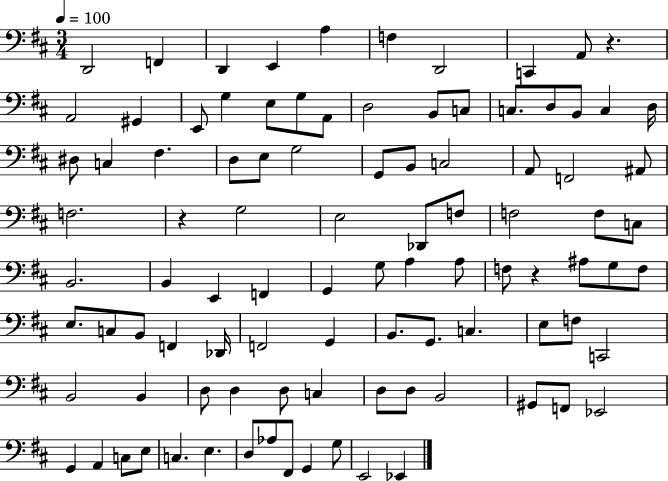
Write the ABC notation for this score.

X:1
T:
M:3/4
L:1/8
Q:1/4=100
K:D clef=bass
D,,4 =F,,2 | D,,2 E,,2 A,2 | =F,2 D,,4 | =C,,2 A,, z3 |
A,,4 ^G,,2 | E,, G,2 E, G, A,, | D,4 B,, =C, | =C,3/2 D, B,, =C,2 D,/2 |
^D, =C,2 F,3 | D, E, G,4 | G,, B,, =C,4 | A,, =F,,4 ^A,, |
=F,6 | z2 G,4 | E,4 _D,, =F, | =F,4 =F, =C, |
B,,6 | B,,2 E,,2 =F,,2 | G,,2 G, A,2 A, | =F, z2 ^A, G, =F, |
E,3/2 =C, B,, =F,,2 _D,,/2 | =F,,4 G,,2 | B,,3/2 G,,3/2 =C,3 | E, =F, =C,,4 |
B,,4 B,,2 | D, D,2 D, =C,2 | D, D, B,,4 | ^G,, =F,, _E,,4 |
G,,2 A,,2 =C, E, | =C,3 E,3 | D, _A, F,, G,,2 G, | E,,4 _E,,2 |]